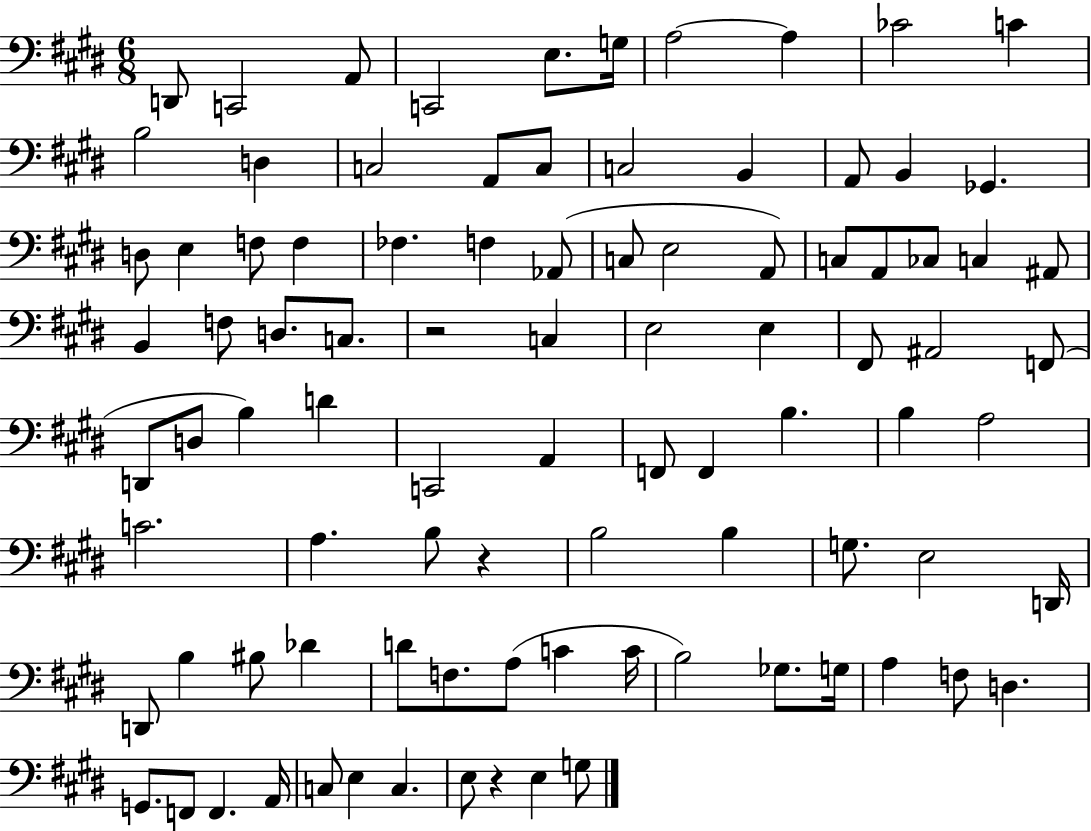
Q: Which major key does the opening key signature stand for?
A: E major